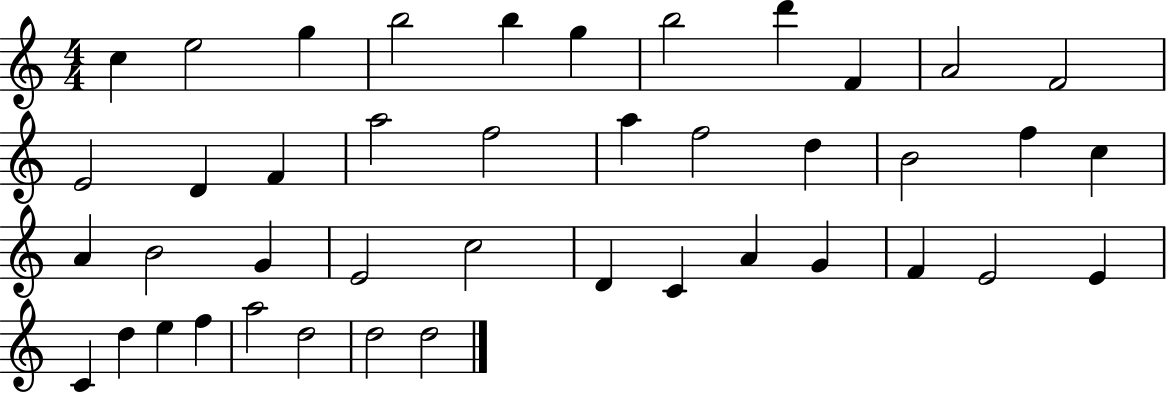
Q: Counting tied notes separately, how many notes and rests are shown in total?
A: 42